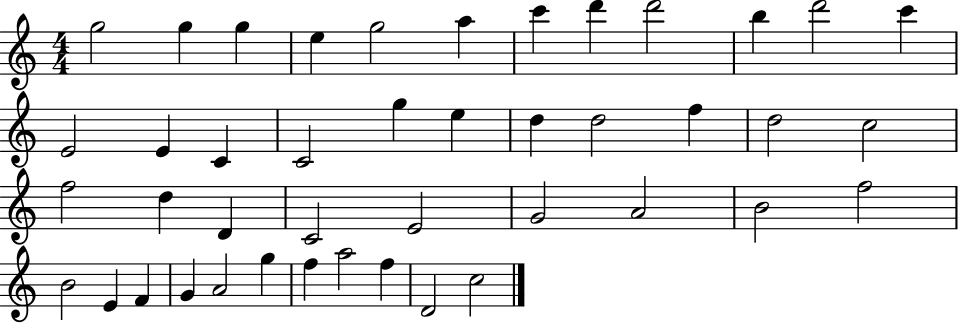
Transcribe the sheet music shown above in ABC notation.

X:1
T:
M:4/4
L:1/8
K:C
g4 g2 g2 | e2 g4 a2 | c'2 d'2 d'4 | b2 d'4 c'2 |
E4 E2 C2 | C4 g2 e2 | d2 d4 f2 | d4 c4 |
f4 d2 D2 | C4 E4 | G4 A4 | B4 f4 |
B4 E2 F2 | G2 A4 g2 | f2 a4 f2 | D4 c4 |]